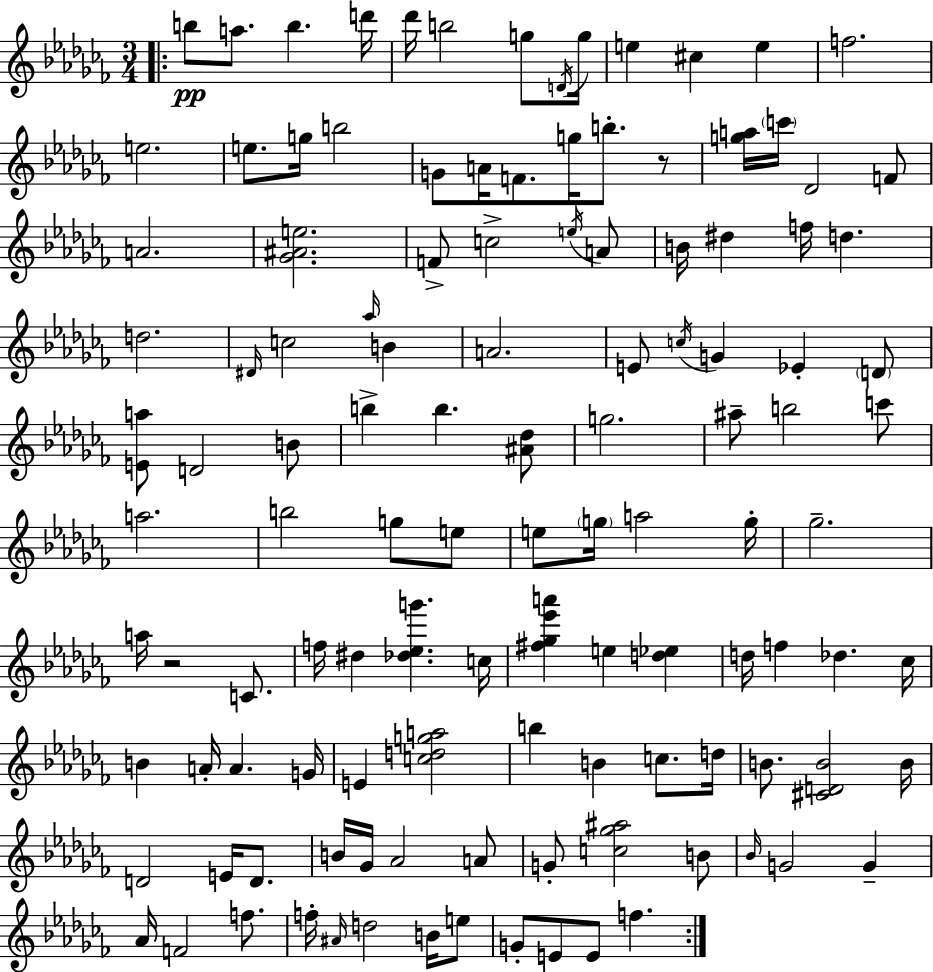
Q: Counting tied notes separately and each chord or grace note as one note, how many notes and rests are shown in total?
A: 119